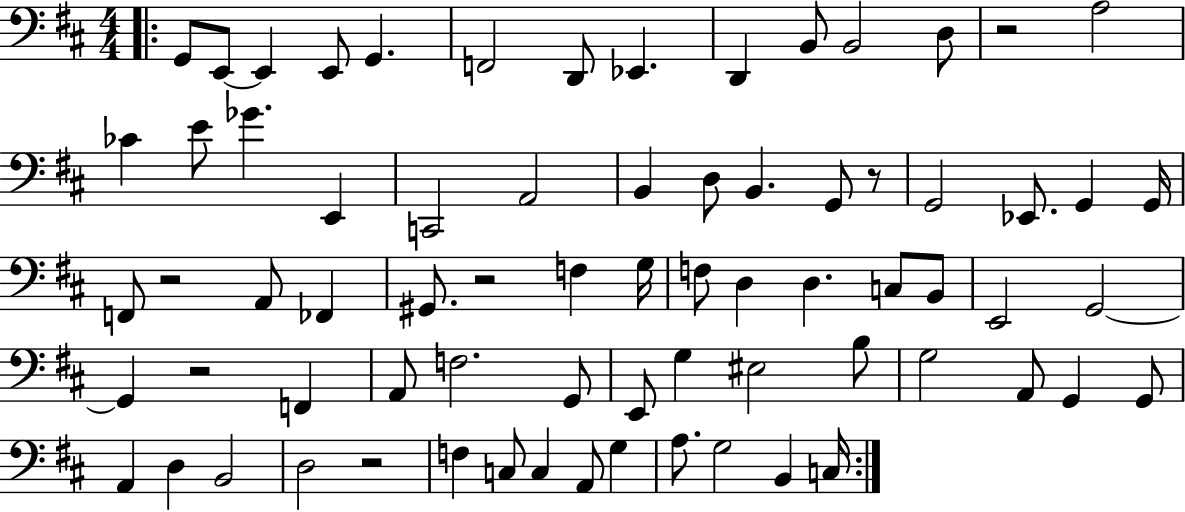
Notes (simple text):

G2/e E2/e E2/q E2/e G2/q. F2/h D2/e Eb2/q. D2/q B2/e B2/h D3/e R/h A3/h Cb4/q E4/e Gb4/q. E2/q C2/h A2/h B2/q D3/e B2/q. G2/e R/e G2/h Eb2/e. G2/q G2/s F2/e R/h A2/e Fb2/q G#2/e. R/h F3/q G3/s F3/e D3/q D3/q. C3/e B2/e E2/h G2/h G2/q R/h F2/q A2/e F3/h. G2/e E2/e G3/q E#3/h B3/e G3/h A2/e G2/q G2/e A2/q D3/q B2/h D3/h R/h F3/q C3/e C3/q A2/e G3/q A3/e. G3/h B2/q C3/s